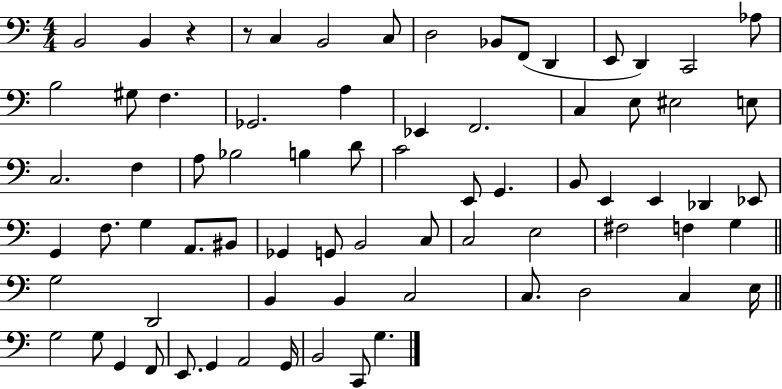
X:1
T:
M:4/4
L:1/8
K:C clef=bass
B,,4 B,,2 z2 | z C,2 B,,4 C, | D,4 _B,, (F,, D,,2 | E,, D,,2) C,,4 _A, |
B,4 ^G, F,3 | _G,,6 A,2 | _E,,2 F,,6 | C,2 E, ^E,4 =E, |
C,6 F,2 | A, _B,4 =B,2 D | C4 E,, G,,3 | B,, E,,2 E,,2 _D,,2 _E,, |
G,,2 F,3/2 G,2 A,,3/2 ^B,, | _G,,2 =G,, B,,4 C, | C,4 E,4 | ^F,4 =F,2 G,2 ||
K:Am clef=bass
G,4 D,,4 | B,,2 B,,2 C,4 | C,3/2 D,4 C,2 E,/2 ||
K:C clef=bass
G,4 G, G,,2 F,, | E,,3/2 G,,2 A,,4 G,,/2 | B,,4 C,, G,3 |]